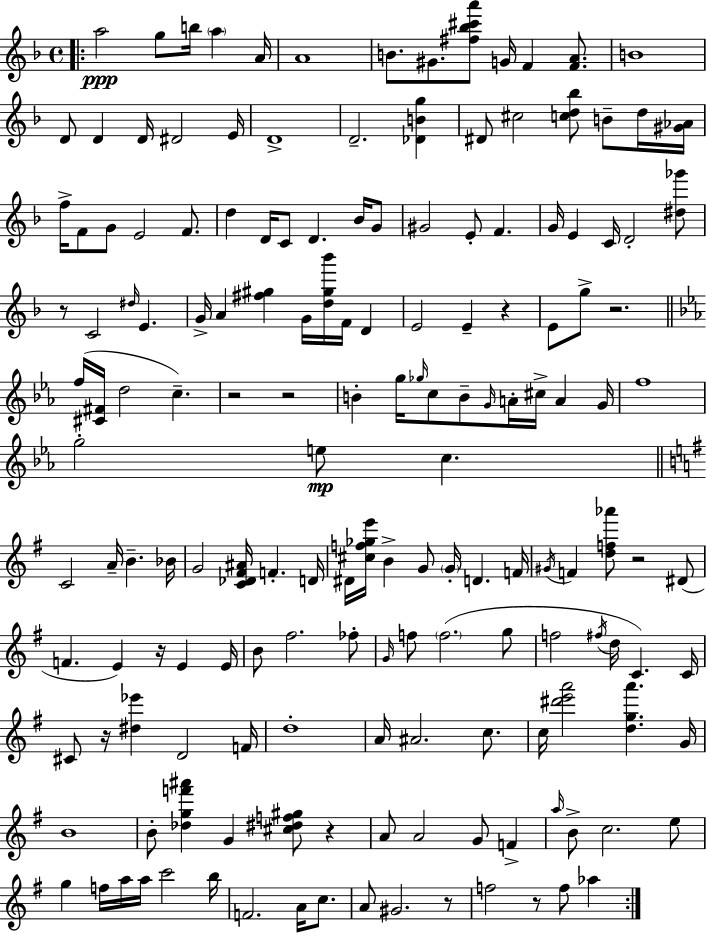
A5/h G5/e B5/s A5/q A4/s A4/w B4/e. G#4/e. [F#5,Bb5,C#6,A6]/e G4/s F4/q [F4,A4]/e. B4/w D4/e D4/q D4/s D#4/h E4/s D4/w D4/h. [Db4,B4,G5]/q D#4/e C#5/h [C5,D5,Bb5]/e B4/e D5/s [G#4,Ab4]/s F5/s F4/e G4/e E4/h F4/e. D5/q D4/s C4/e D4/q. Bb4/s G4/e G#4/h E4/e F4/q. G4/s E4/q C4/s D4/h [D#5,Gb6]/e R/e C4/h {D#5/s} E4/q. G4/s A4/q [F#5,G#5]/q G4/s [D5,G#5,Bb6]/s F4/s D4/q E4/h E4/q R/q E4/e G5/e R/h. F5/s [C#4,F#4]/s D5/h C5/q. R/h R/h B4/q G5/s {Gb5/s} C5/e B4/e {G4/s} A4/s C#5/s A4/q G4/s F5/w G5/h E5/e C5/q. C4/h A4/s B4/q. Bb4/s G4/h [C4,Db4,F#4,A#4]/s F4/q. D4/s D#4/s [C#5,F5,Gb5,E6]/s B4/q G4/e G4/s D4/q. F4/s {G#4/s} F4/q [D5,F5,Ab6]/e R/h D#4/e F4/q. E4/q R/s E4/q E4/s B4/e F#5/h. Fb5/e {G4/s} F5/e F5/h. G5/e F5/h {F#5/s} D5/s C4/q. C4/s C#4/e R/s [D#5,Eb6]/q D4/h F4/s D5/w A4/s A#4/h. C5/e. C5/s [D#6,E6,A6]/h [D5,G5,A6]/q. G4/s B4/w B4/e [Db5,G5,F6,A#6]/q G4/q [C#5,D#5,F5,G#5]/e R/q A4/e A4/h G4/e F4/q {A5/s} B4/e C5/h. E5/e G5/q F5/s A5/s A5/s C6/h B5/s F4/h. A4/s C5/e. A4/e G#4/h. R/e F5/h R/e F5/e Ab5/q